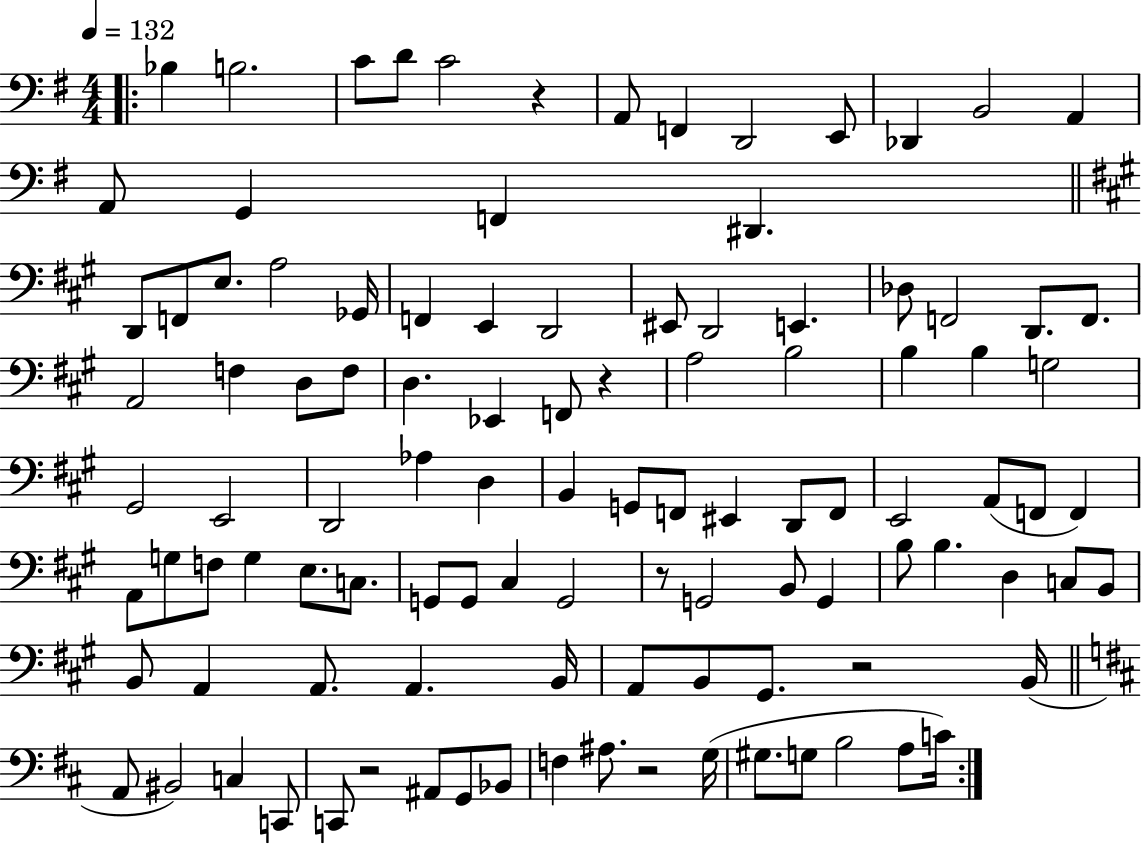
X:1
T:
M:4/4
L:1/8
Q:1/4=132
K:G clef=bass
|: _B,2 =B,6 | C D C4 z2 | A,, =F,,2 D,,4 E,, | _D,,2 B,,4 A,,2 |
A,, G,,2 =F,,2 ^D,,3 ||
K:A clef=bass
D,, =F,, E,3/2 A,4 _G,,/2 | =F,,2 E,,2 D,,4 | ^E,, D,,4 =E,,3 | _D, =F,,4 =D,,3/2 =F,,3/2 |
A,,4 =F,2 D, =F, | D,3 _E,,2 =F,, z2 | A,4 B,4 | B,2 B,2 =G,4 |
G,,4 E,,4 | D,,4 _A,2 D,2 | B,,2 =G,, =F,, ^E,,2 D,, =F,, | E,,4 (A,, =F,, =F,,2) |
A,, =G, =F, =G,2 E,3/2 =C,3/2 | =G,, =G,, C,2 =G,,4 | z =G,,4 B,, =G,,2 | B, B,3 D,2 =C, B,, |
B,, A,,2 A,,3/2 A,,3 B,,/2 | A,, B,, G,,3/2 z4 (B,,/2 ||
K:D clef=bass
A,, ^B,,4) =C,2 =C,, | =C,, z4 ^A,, G,, _B,, | =F,2 ^A,3/2 z4 (G,/2 | ^G,3/2 =G, B,4 A, =C/2) :|